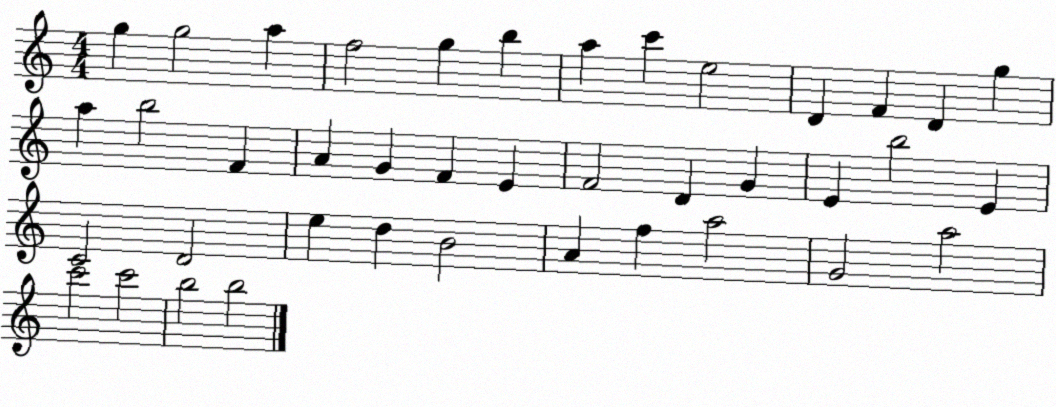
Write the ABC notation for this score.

X:1
T:
M:4/4
L:1/8
K:C
g2 g4 a2 | f4 g2 b2 | a2 c'2 e4 | D2 F2 D2 g2 |
a2 b4 F2 | A2 G2 F2 E2 | F4 D2 G2 | E2 b4 E2 |
C4 D4 | e2 d2 B4 | A2 f2 a4 | G4 a4 |
c'4 c'4 | b4 b4 |]